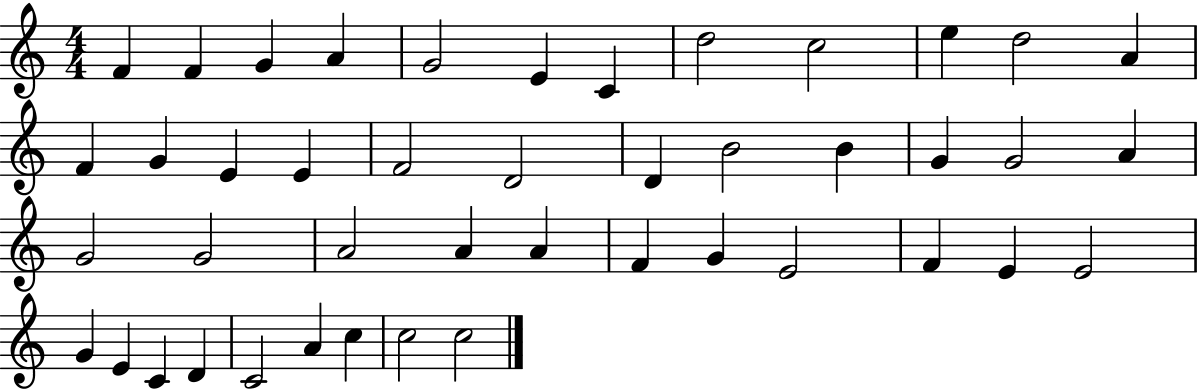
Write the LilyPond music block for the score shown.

{
  \clef treble
  \numericTimeSignature
  \time 4/4
  \key c \major
  f'4 f'4 g'4 a'4 | g'2 e'4 c'4 | d''2 c''2 | e''4 d''2 a'4 | \break f'4 g'4 e'4 e'4 | f'2 d'2 | d'4 b'2 b'4 | g'4 g'2 a'4 | \break g'2 g'2 | a'2 a'4 a'4 | f'4 g'4 e'2 | f'4 e'4 e'2 | \break g'4 e'4 c'4 d'4 | c'2 a'4 c''4 | c''2 c''2 | \bar "|."
}